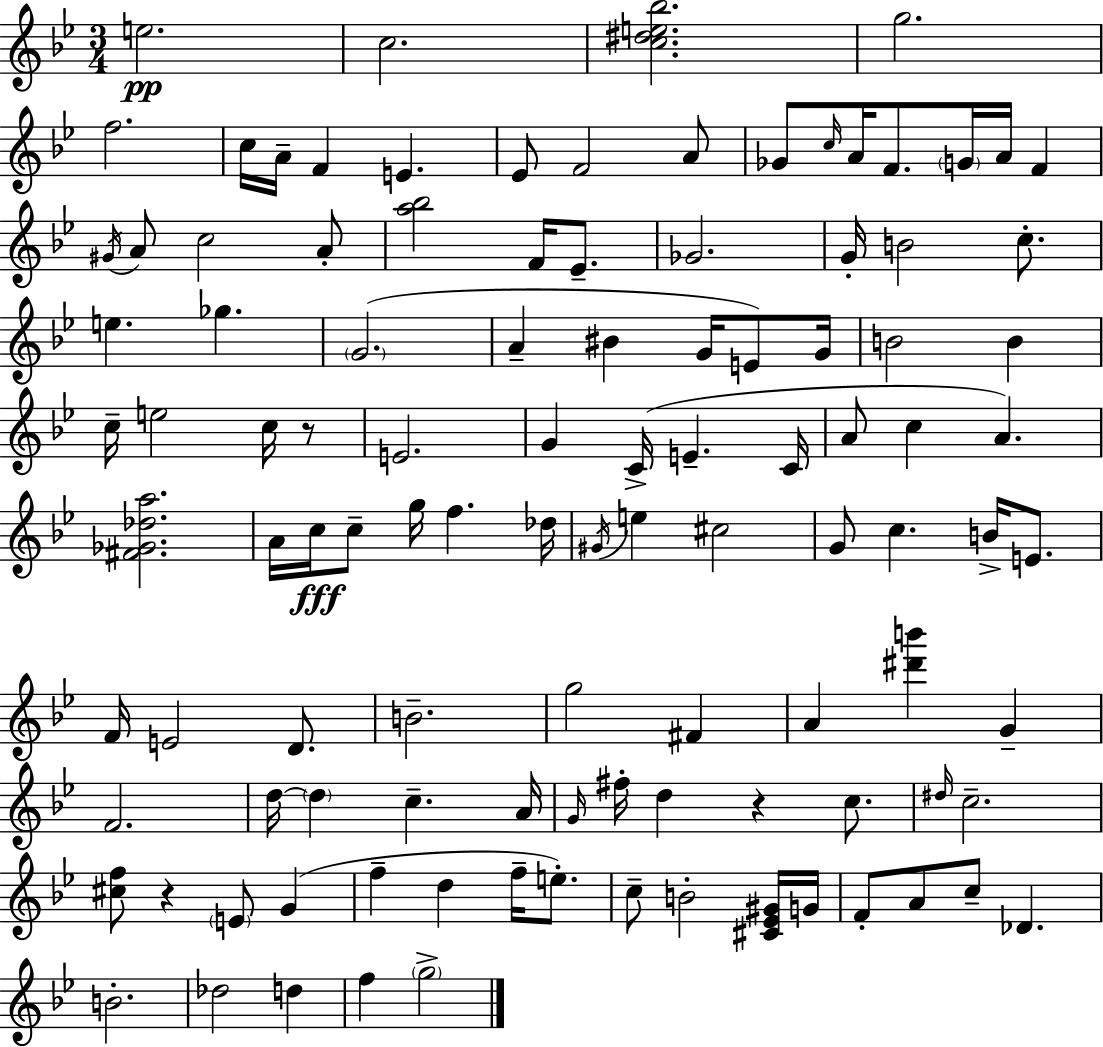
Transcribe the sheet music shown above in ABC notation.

X:1
T:
M:3/4
L:1/8
K:Gm
!pp!=e6 | c6 | [c^d=eb]6 | g6 |
f6 | c/2 !tenuto!A/2 F2 =E3 | E F4 A | _G {c/2} A/2 F3/2 =G/2 A/2 F2 |
{/^G/2} A c4 .A | [ab]4 F/2 !tenuto!E3/2 | _G6 | .G/2 =B4 .c3/2 |
=e3 _g3 | (G6 | !tenuto!A2 ^B2 G/2 =E) G/2 | =B4 =B2 |
!tenuto!c/2 =e4 c/2 z | =E6 | G2 (!accent!C/2 !tenuto!=E3 C/2 | A c2 A3) |
[^F_G_da]6 | A/2 !fff!c/2 !tenuto!c g/2 f3 _d/2 | {/^G/2} =e2 ^c4 | G c3 !accent!=B/2 =E3/2 |
F/2 =E4 D3/2 | !tenuto!=B6 | g4 ^F2 | A2 [^d'=b']2 !tenuto!G2 |
F6 | d/2- d2 !tenuto!c3 A/2 | {G/2} .^f/2 d2 z2 c3/2 | {^d/2} !tenuto!c6 |
[^cf] z2 =E (G2 | !tenuto!f2 d2 !tenuto!f/2 .=e3/2) | !tenuto!c .=B4 [^CE^G]/2 =G/2 | .F A !tenuto!c _D3 |
.=B6 | _d4 =d2 | f2 !accent!g4 |]